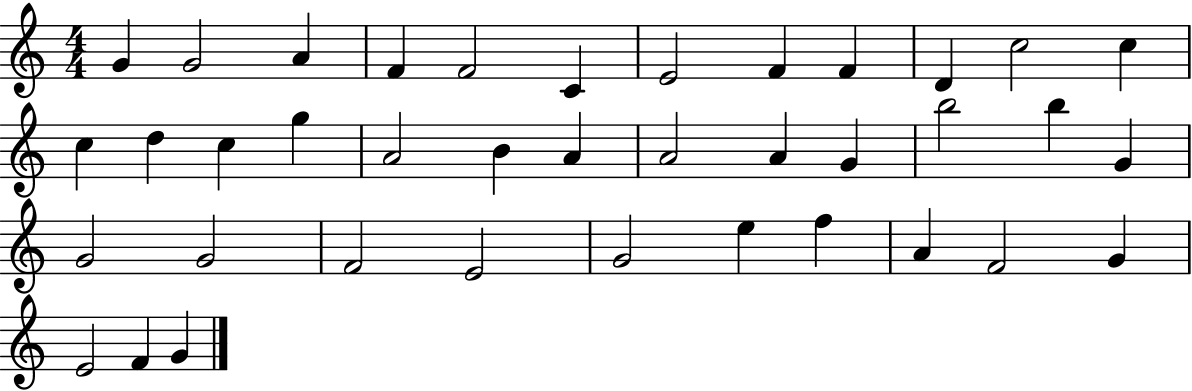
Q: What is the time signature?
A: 4/4